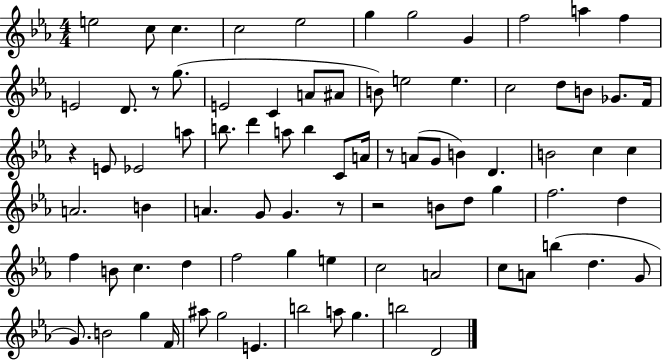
X:1
T:
M:4/4
L:1/8
K:Eb
=e4 c c3 | c4 e4 | g2 g4 G2 | f4 =a2 f2 |
=E4 D3/2 z (g3/2 | =E4 C2 =A ^A | =B) =e4 =e3 | c4 d =B _G3/2 F/2 |
z2 =E _E4 =a | =b3/2 d'2 =a =b2 C =A/2 | z (=A G =B2) D3 | =B4 c2 c2 |
=A6 =B2 | =A3 G G3 z | z4 =B d g2 | f6 d2 |
f2 =B c3 d2 | f4 g2 =e2 | c4 =A4 | c =A (=b2 d3 G |
G3/2) =B4 g2 F/2 | ^a g4 =E3 | =b4 =a g3 | =b4 D4 |]